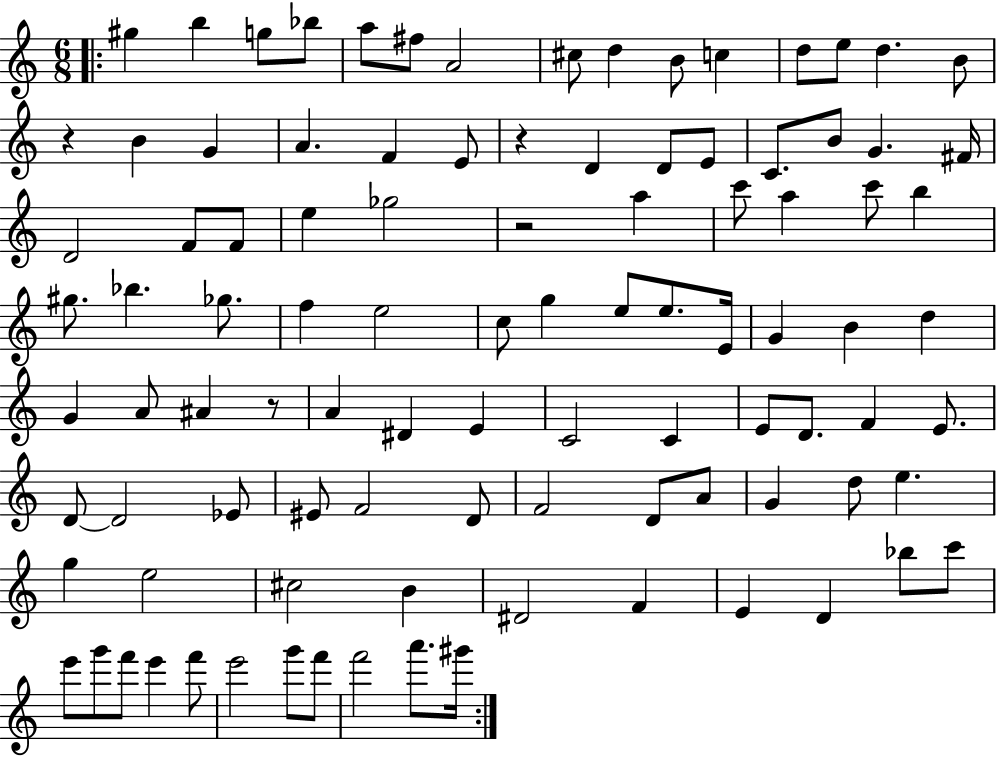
G#5/q B5/q G5/e Bb5/e A5/e F#5/e A4/h C#5/e D5/q B4/e C5/q D5/e E5/e D5/q. B4/e R/q B4/q G4/q A4/q. F4/q E4/e R/q D4/q D4/e E4/e C4/e. B4/e G4/q. F#4/s D4/h F4/e F4/e E5/q Gb5/h R/h A5/q C6/e A5/q C6/e B5/q G#5/e. Bb5/q. Gb5/e. F5/q E5/h C5/e G5/q E5/e E5/e. E4/s G4/q B4/q D5/q G4/q A4/e A#4/q R/e A4/q D#4/q E4/q C4/h C4/q E4/e D4/e. F4/q E4/e. D4/e D4/h Eb4/e E#4/e F4/h D4/e F4/h D4/e A4/e G4/q D5/e E5/q. G5/q E5/h C#5/h B4/q D#4/h F4/q E4/q D4/q Bb5/e C6/e E6/e G6/e F6/e E6/q F6/e E6/h G6/e F6/e F6/h A6/e. G#6/s